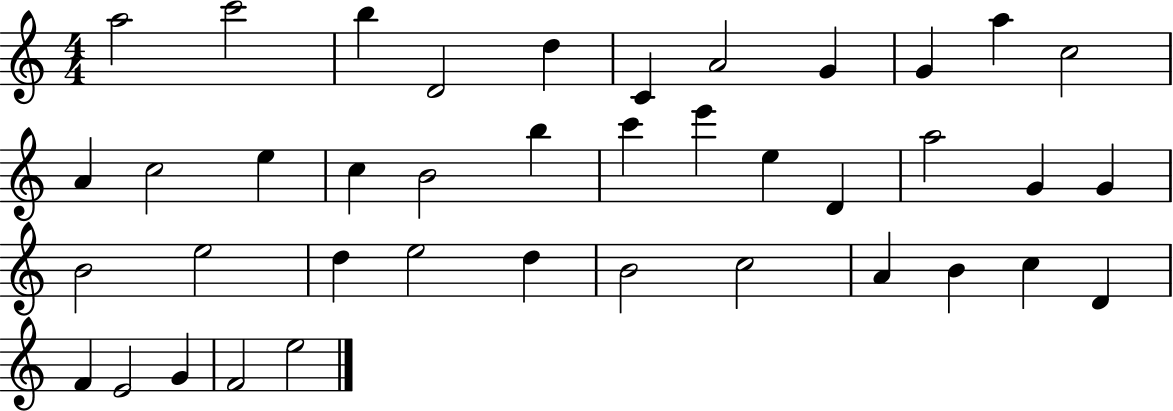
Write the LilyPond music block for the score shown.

{
  \clef treble
  \numericTimeSignature
  \time 4/4
  \key c \major
  a''2 c'''2 | b''4 d'2 d''4 | c'4 a'2 g'4 | g'4 a''4 c''2 | \break a'4 c''2 e''4 | c''4 b'2 b''4 | c'''4 e'''4 e''4 d'4 | a''2 g'4 g'4 | \break b'2 e''2 | d''4 e''2 d''4 | b'2 c''2 | a'4 b'4 c''4 d'4 | \break f'4 e'2 g'4 | f'2 e''2 | \bar "|."
}